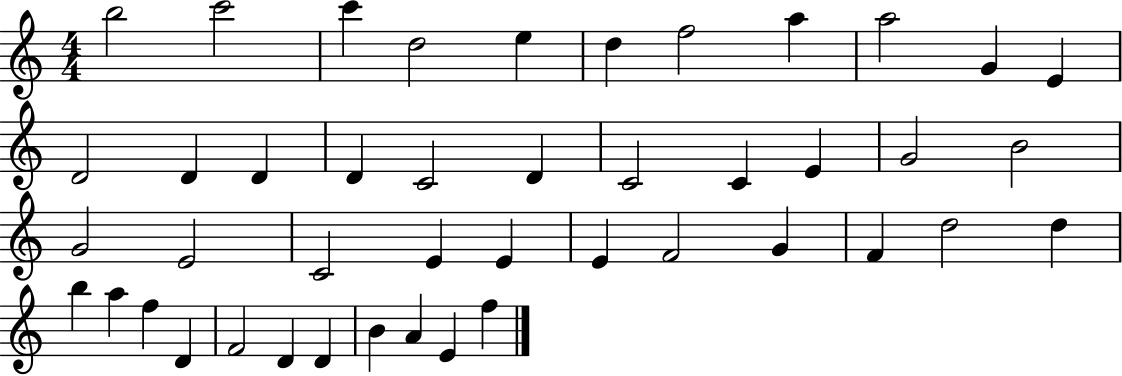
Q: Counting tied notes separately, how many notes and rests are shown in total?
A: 44